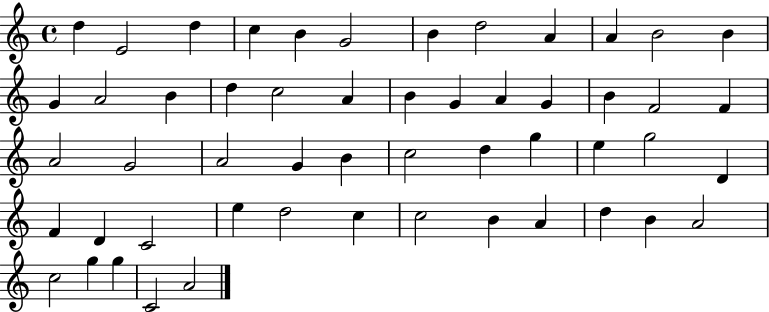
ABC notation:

X:1
T:
M:C
L:1/8
K:C
d2 E4 d2 | c2 B2 G4 | B2 d4 A2 | A2 B4 B2 |
G2 A4 B2 | d2 c4 A2 | B2 G2 A2 G2 | B2 F4 F2 |
A4 G4 | A4 G2 B2 | c4 d2 g2 | e2 g4 D2 |
F2 D2 C4 | e2 d4 c2 | c4 B2 A2 | d2 B2 A4 |
c4 g2 g2 | C4 A4 |]